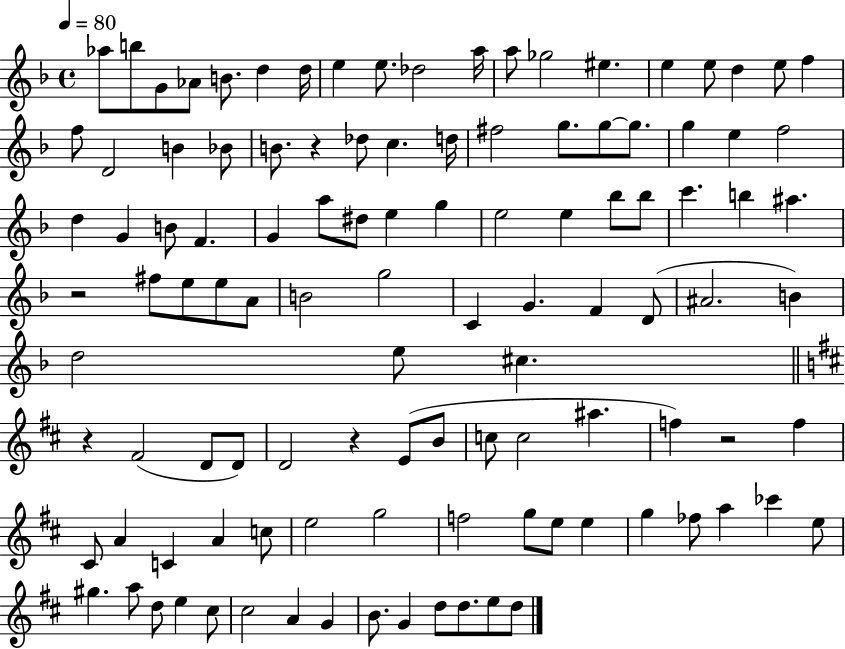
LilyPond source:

{
  \clef treble
  \time 4/4
  \defaultTimeSignature
  \key f \major
  \tempo 4 = 80
  aes''8 b''8 g'8 aes'8 b'8. d''4 d''16 | e''4 e''8. des''2 a''16 | a''8 ges''2 eis''4. | e''4 e''8 d''4 e''8 f''4 | \break f''8 d'2 b'4 bes'8 | b'8. r4 des''8 c''4. d''16 | fis''2 g''8. g''8~ g''8. | g''4 e''4 f''2 | \break d''4 g'4 b'8 f'4. | g'4 a''8 dis''8 e''4 g''4 | e''2 e''4 bes''8 bes''8 | c'''4. b''4 ais''4. | \break r2 fis''8 e''8 e''8 a'8 | b'2 g''2 | c'4 g'4. f'4 d'8( | ais'2. b'4) | \break d''2 e''8 cis''4. | \bar "||" \break \key d \major r4 fis'2( d'8 d'8) | d'2 r4 e'8( b'8 | c''8 c''2 ais''4. | f''4) r2 f''4 | \break cis'8 a'4 c'4 a'4 c''8 | e''2 g''2 | f''2 g''8 e''8 e''4 | g''4 fes''8 a''4 ces'''4 e''8 | \break gis''4. a''8 d''8 e''4 cis''8 | cis''2 a'4 g'4 | b'8. g'4 d''8 d''8. e''8 d''8 | \bar "|."
}